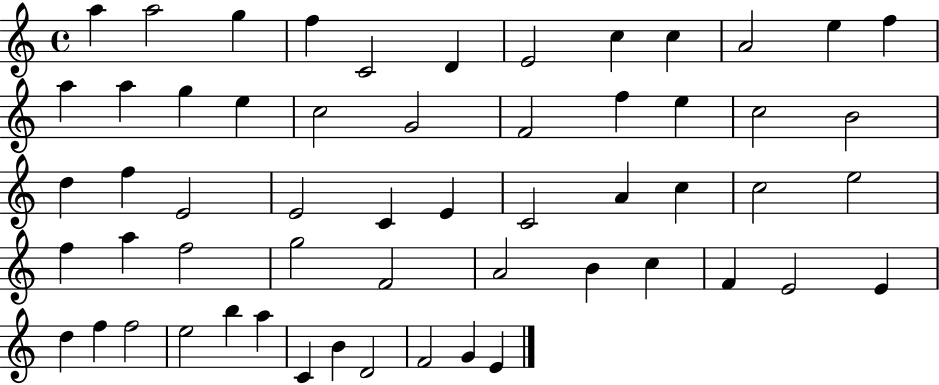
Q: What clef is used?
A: treble